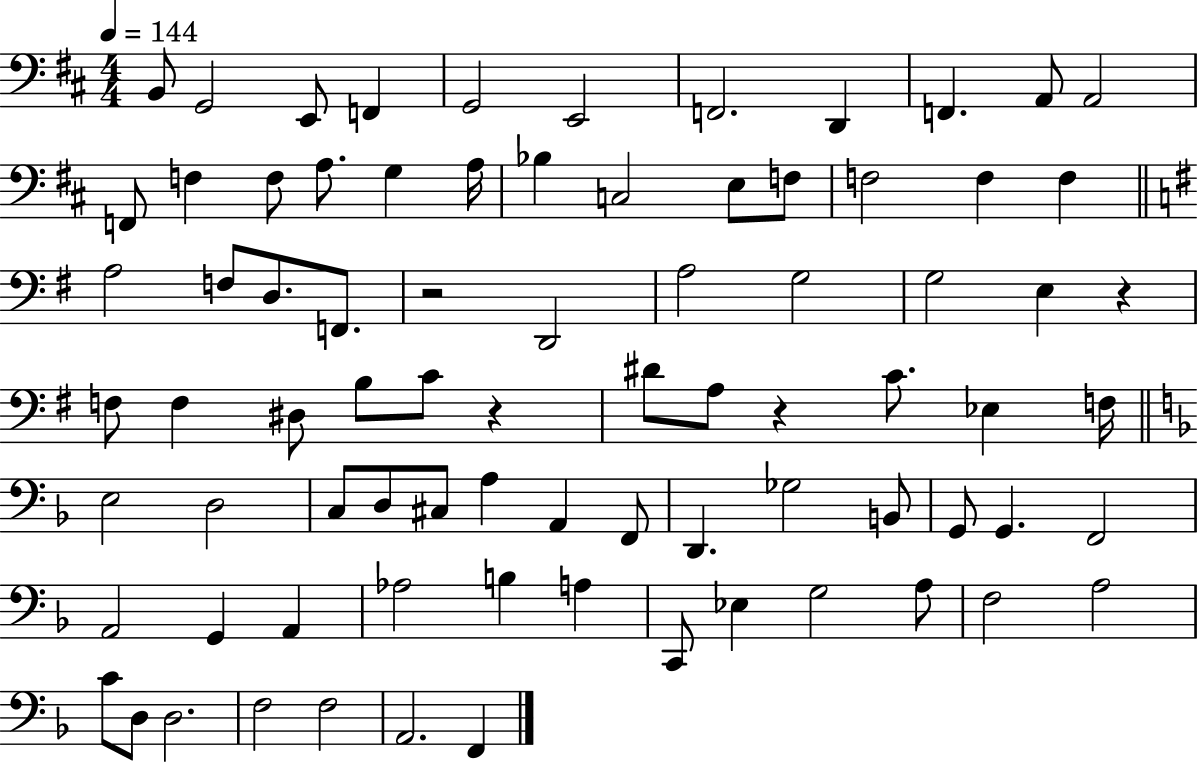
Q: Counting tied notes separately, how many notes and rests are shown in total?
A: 80